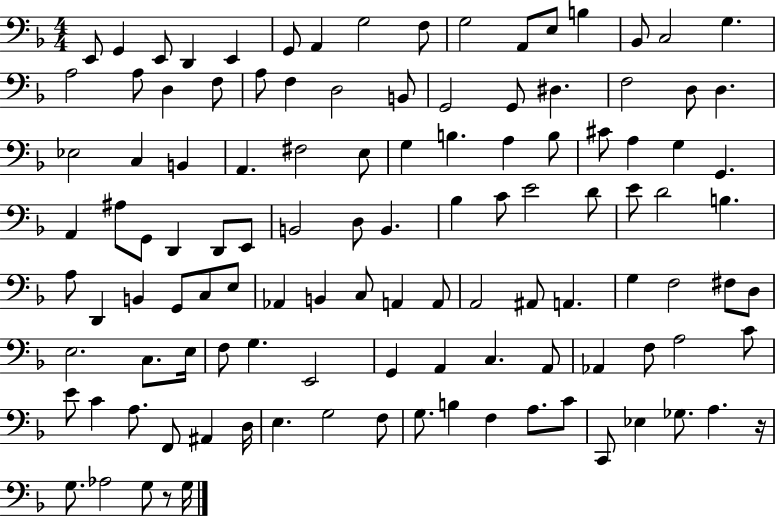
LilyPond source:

{
  \clef bass
  \numericTimeSignature
  \time 4/4
  \key f \major
  e,8 g,4 e,8 d,4 e,4 | g,8 a,4 g2 f8 | g2 a,8 e8 b4 | bes,8 c2 g4. | \break a2 a8 d4 f8 | a8 f4 d2 b,8 | g,2 g,8 dis4. | f2 d8 d4. | \break ees2 c4 b,4 | a,4. fis2 e8 | g4 b4. a4 b8 | cis'8 a4 g4 g,4. | \break a,4 ais8 g,8 d,4 d,8 e,8 | b,2 d8 b,4. | bes4 c'8 e'2 d'8 | e'8 d'2 b4. | \break a8 d,4 b,4 g,8 c8 e8 | aes,4 b,4 c8 a,4 a,8 | a,2 ais,8 a,4. | g4 f2 fis8 d8 | \break e2. c8. e16 | f8 g4. e,2 | g,4 a,4 c4. a,8 | aes,4 f8 a2 c'8 | \break e'8 c'4 a8. f,8 ais,4 d16 | e4. g2 f8 | g8. b4 f4 a8. c'8 | c,8 ees4 ges8. a4. r16 | \break g8. aes2 g8 r8 g16 | \bar "|."
}